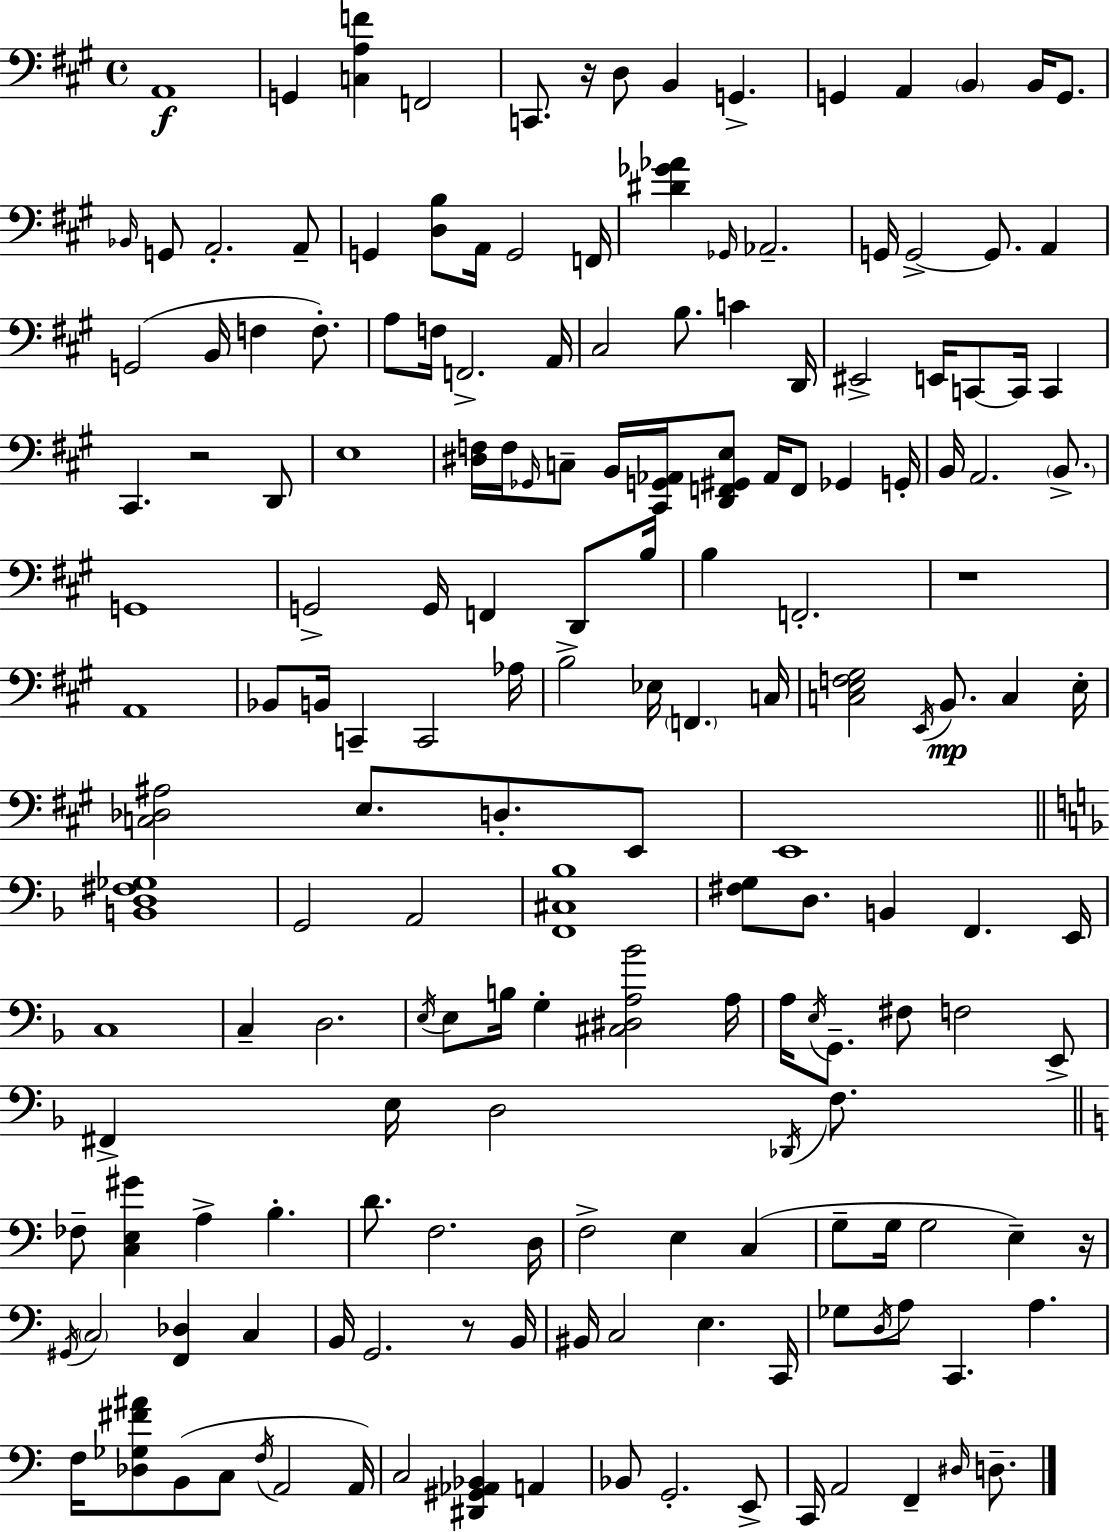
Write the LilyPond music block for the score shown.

{
  \clef bass
  \time 4/4
  \defaultTimeSignature
  \key a \major
  a,1\f | g,4 <c a f'>4 f,2 | c,8. r16 d8 b,4 g,4.-> | g,4 a,4 \parenthesize b,4 b,16 g,8. | \break \grace { bes,16 } g,8 a,2.-. a,8-- | g,4 <d b>8 a,16 g,2 f,16 | <dis' ges' aes'>4 \grace { ges,16 } aes,2.-- | g,16 g,2->~ g,8. a,4 | \break g,2( b,16 f4 f8.-.) | a8 f16 f,2.-> a,16 | cis2 b8. c'4 d,16 | eis,2-> e,16 c,8~ c,16 c,4 | \break cis,4. r2 d,8 | e1 | <dis f>16 f16 \grace { ges,16 } c8-- b,16 <cis, g, aes,>16 <d, f, gis, e>8 aes,16 f,8 ges,4 g,16-. | b,16 a,2. \parenthesize b,8.-> | \break g,1 | g,2-> g,16 f,4 d,8 b16 | b4 f,2.-. | r1 | \break a,1 | bes,8 b,16 c,4-- c,2 aes16 | b2-> ees16 \parenthesize f,4. c16 | <c e f gis>2 \acciaccatura { e,16 } b,8.\mp c4 e16-. | \break <c des ais>2 e8. d8.-. e,8 | e,1 | \bar "||" \break \key f \major <b, d fis ges>1 | g,2 a,2 | <f, cis bes>1 | <fis g>8 d8. b,4 f,4. e,16 | \break c1 | c4-- d2. | \acciaccatura { e16 } e8 b16 g4-. <cis dis a bes'>2 a16 | a16 \acciaccatura { e16 } g,8.-- fis8 f2 e,8-> | \break fis,4-> e16 d2 \acciaccatura { des,16 } f8. | \bar "||" \break \key c \major fes8-- <c e gis'>4 a4-> b4.-. | d'8. f2. d16 | f2-> e4 c4( | g8-- g16 g2 e4--) r16 | \break \acciaccatura { gis,16 } \parenthesize c2 <f, des>4 c4 | b,16 g,2. r8 b,16 | bis,16 c2 e4. c,16 | ges8 \acciaccatura { d16 } a8 c,4. a4. | \break f16 <des ges fis' ais'>8 b,8( c8 \acciaccatura { f16 } a,2 a,16) | c2 <dis, gis, aes, bes,>4 a,4 | bes,8 g,2.-. e,8-> | c,16 a,2 f,4-- \grace { dis16 } d8.-- | \break \bar "|."
}